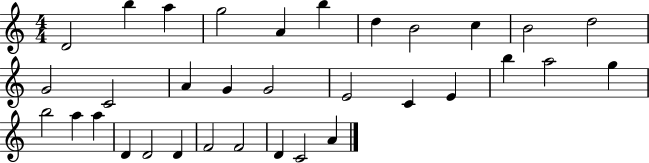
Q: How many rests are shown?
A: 0